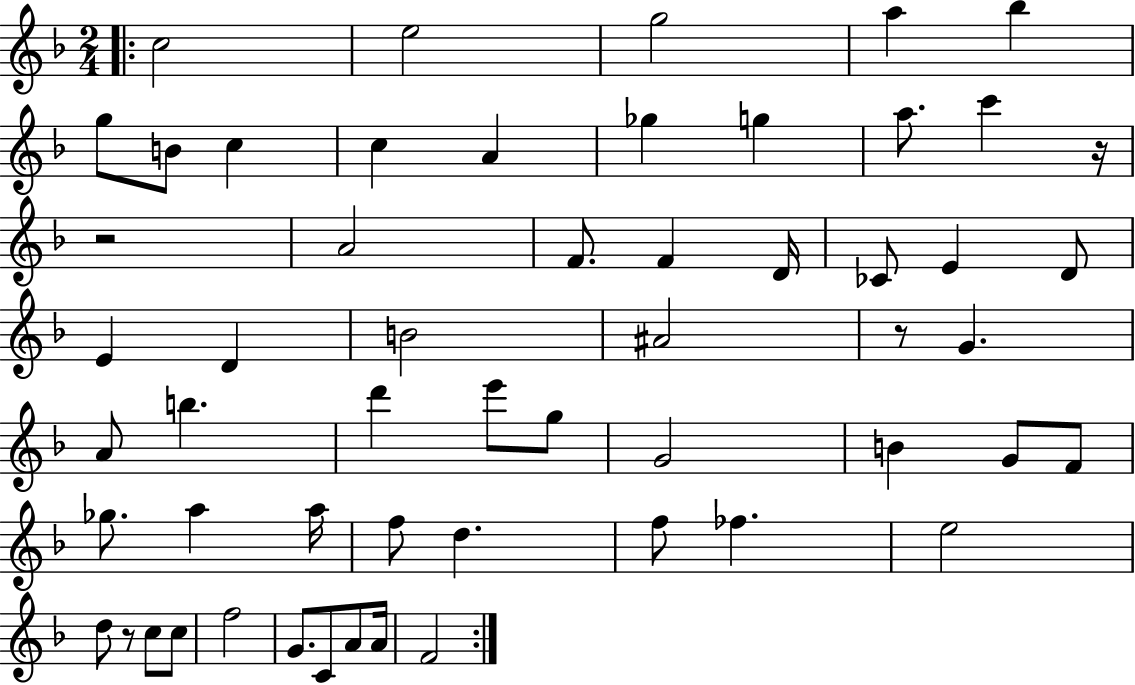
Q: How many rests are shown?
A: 4